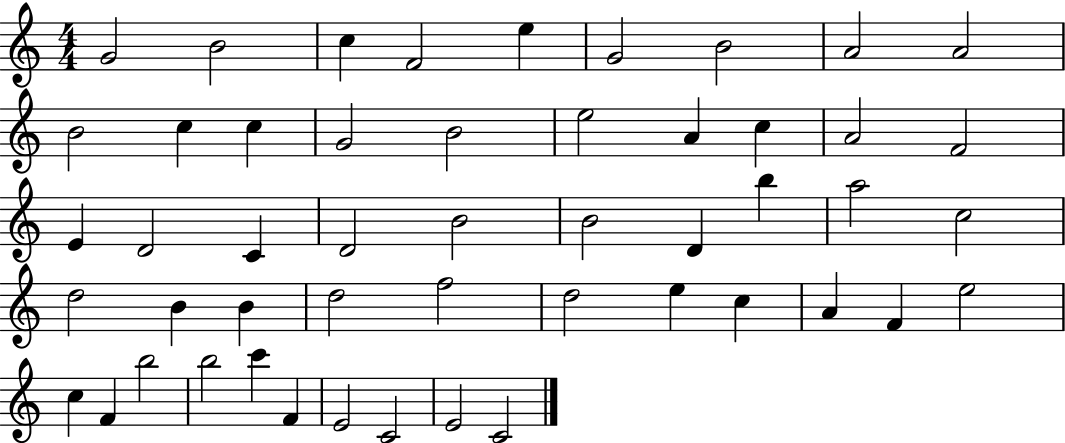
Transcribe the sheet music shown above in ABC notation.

X:1
T:
M:4/4
L:1/8
K:C
G4 B4 | c2 F4 e2 | G4 B4 | A4 A4 |
B4 c2 c2 | G4 B4 | e4 A2 c2 | A4 F4 |
E2 D4 C2 | D4 B4 | B4 D2 b2 | a4 c4 |
d4 B2 B2 | d4 f4 | d4 e2 c2 | A2 F2 e4 |
c2 F2 b4 | b4 c'2 F2 | E4 C4 | E4 C4 |]